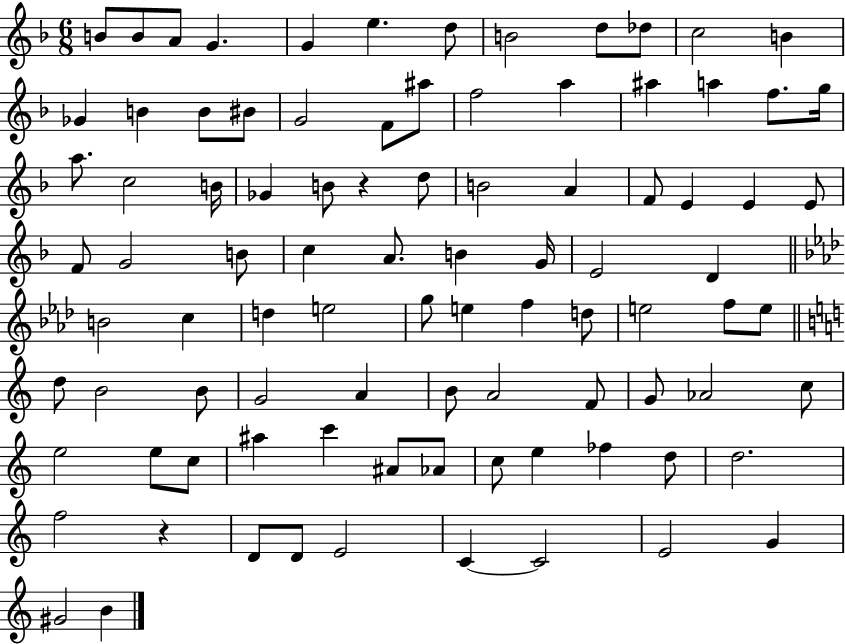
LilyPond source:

{
  \clef treble
  \numericTimeSignature
  \time 6/8
  \key f \major
  b'8 b'8 a'8 g'4. | g'4 e''4. d''8 | b'2 d''8 des''8 | c''2 b'4 | \break ges'4 b'4 b'8 bis'8 | g'2 f'8 ais''8 | f''2 a''4 | ais''4 a''4 f''8. g''16 | \break a''8. c''2 b'16 | ges'4 b'8 r4 d''8 | b'2 a'4 | f'8 e'4 e'4 e'8 | \break f'8 g'2 b'8 | c''4 a'8. b'4 g'16 | e'2 d'4 | \bar "||" \break \key aes \major b'2 c''4 | d''4 e''2 | g''8 e''4 f''4 d''8 | e''2 f''8 e''8 | \break \bar "||" \break \key a \minor d''8 b'2 b'8 | g'2 a'4 | b'8 a'2 f'8 | g'8 aes'2 c''8 | \break e''2 e''8 c''8 | ais''4 c'''4 ais'8 aes'8 | c''8 e''4 fes''4 d''8 | d''2. | \break f''2 r4 | d'8 d'8 e'2 | c'4~ c'2 | e'2 g'4 | \break gis'2 b'4 | \bar "|."
}